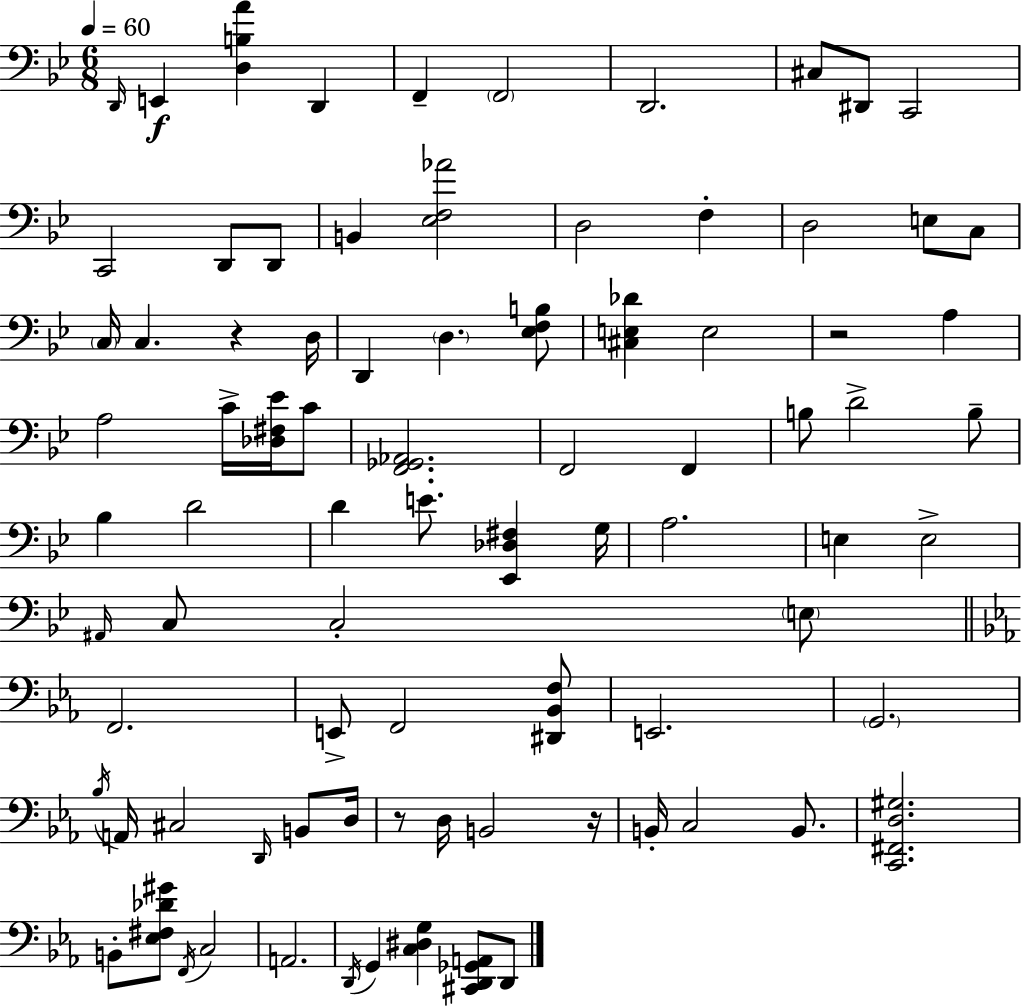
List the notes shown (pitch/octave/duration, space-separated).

{D2/s} E2/q [D3,B3,A4]/q D2/q F2/q F2/h D2/h. C#3/e D#2/e C2/h C2/h D2/e D2/e B2/q [Eb3,F3,Ab4]/h D3/h F3/q D3/h E3/e C3/e C3/s C3/q. R/q D3/s D2/q D3/q. [Eb3,F3,B3]/e [C#3,E3,Db4]/q E3/h R/h A3/q A3/h C4/s [Db3,F#3,Eb4]/s C4/e [F2,Gb2,Ab2]/h. F2/h F2/q B3/e D4/h B3/e Bb3/q D4/h D4/q E4/e. [Eb2,Db3,F#3]/q G3/s A3/h. E3/q E3/h {A#2/s} C3/e C3/h E3/e F2/h. E2/e F2/h [D#2,Bb2,F3]/e E2/h. G2/h. {Bb3/s} A2/s C#3/h {D2/s} B2/e D3/s R/e D3/s B2/h R/s B2/s C3/h B2/e. [C2,F#2,D3,G#3]/h. B2/e [Eb3,F#3,Db4,G#4]/e {F2/s} C3/h A2/h. {D2/s} G2/q [C3,D#3,G3]/q [C#2,D2,Gb2,A2]/e D2/e